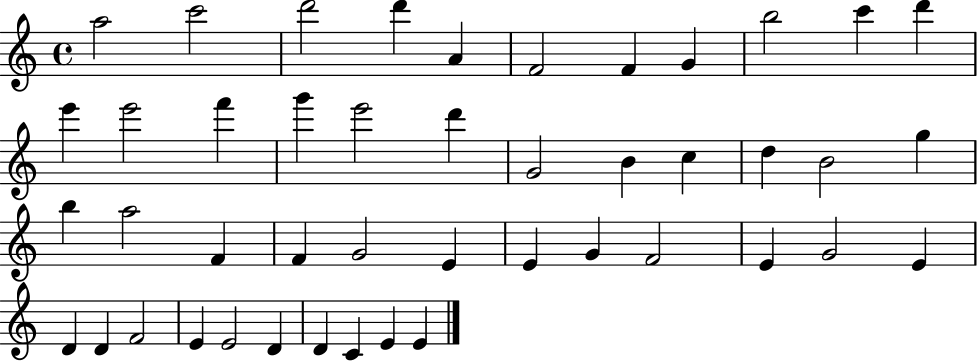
A5/h C6/h D6/h D6/q A4/q F4/h F4/q G4/q B5/h C6/q D6/q E6/q E6/h F6/q G6/q E6/h D6/q G4/h B4/q C5/q D5/q B4/h G5/q B5/q A5/h F4/q F4/q G4/h E4/q E4/q G4/q F4/h E4/q G4/h E4/q D4/q D4/q F4/h E4/q E4/h D4/q D4/q C4/q E4/q E4/q